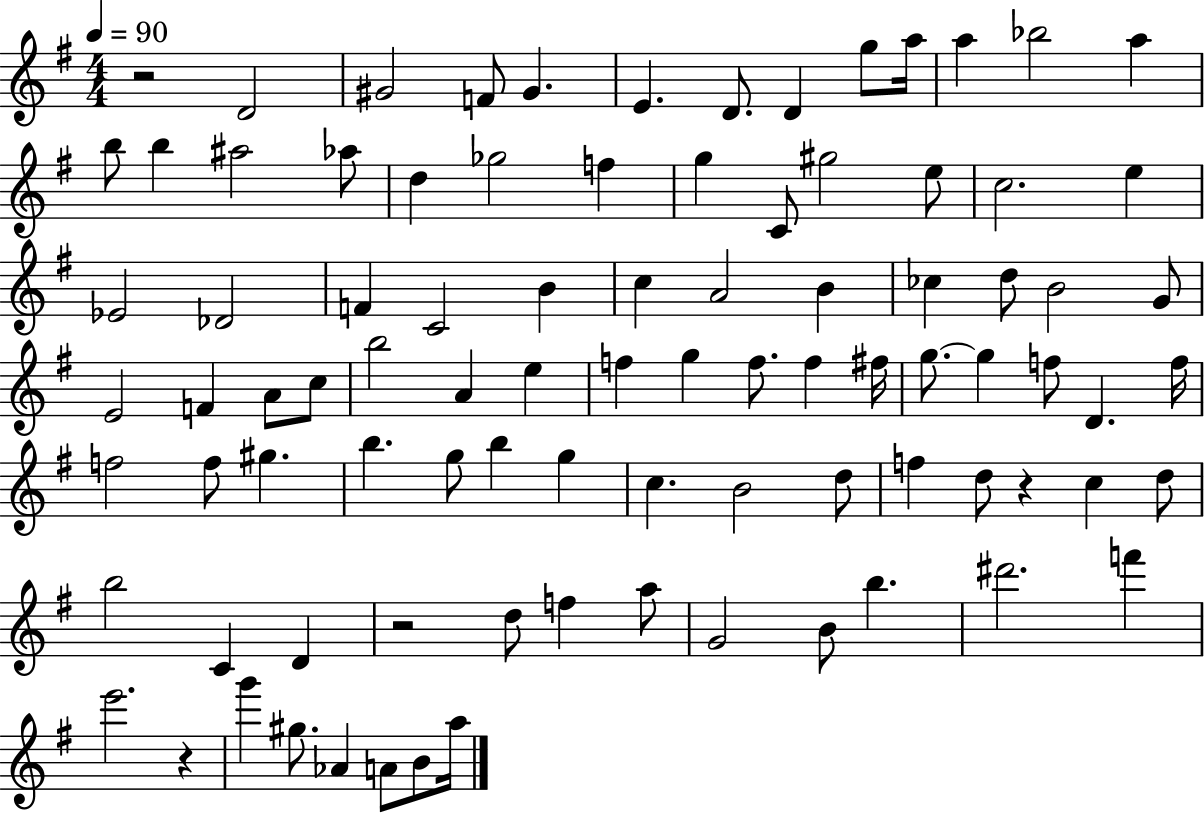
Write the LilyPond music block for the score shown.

{
  \clef treble
  \numericTimeSignature
  \time 4/4
  \key g \major
  \tempo 4 = 90
  r2 d'2 | gis'2 f'8 gis'4. | e'4. d'8. d'4 g''8 a''16 | a''4 bes''2 a''4 | \break b''8 b''4 ais''2 aes''8 | d''4 ges''2 f''4 | g''4 c'8 gis''2 e''8 | c''2. e''4 | \break ees'2 des'2 | f'4 c'2 b'4 | c''4 a'2 b'4 | ces''4 d''8 b'2 g'8 | \break e'2 f'4 a'8 c''8 | b''2 a'4 e''4 | f''4 g''4 f''8. f''4 fis''16 | g''8.~ g''4 f''8 d'4. f''16 | \break f''2 f''8 gis''4. | b''4. g''8 b''4 g''4 | c''4. b'2 d''8 | f''4 d''8 r4 c''4 d''8 | \break b''2 c'4 d'4 | r2 d''8 f''4 a''8 | g'2 b'8 b''4. | dis'''2. f'''4 | \break e'''2. r4 | g'''4 gis''8. aes'4 a'8 b'8 a''16 | \bar "|."
}